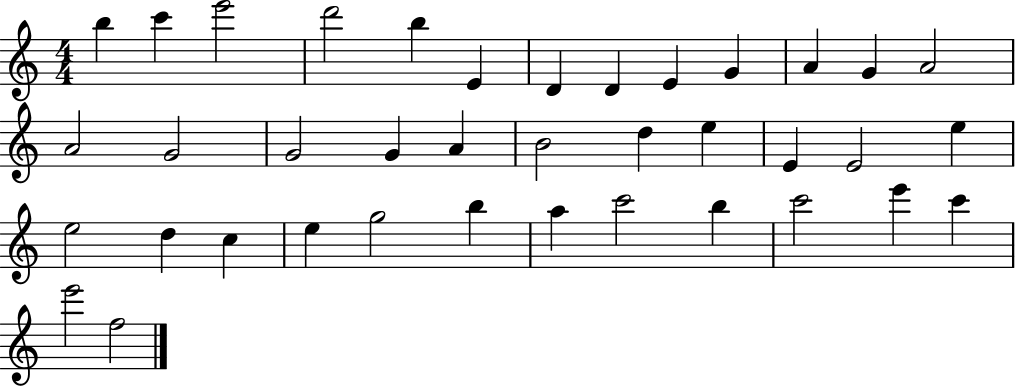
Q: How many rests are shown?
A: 0